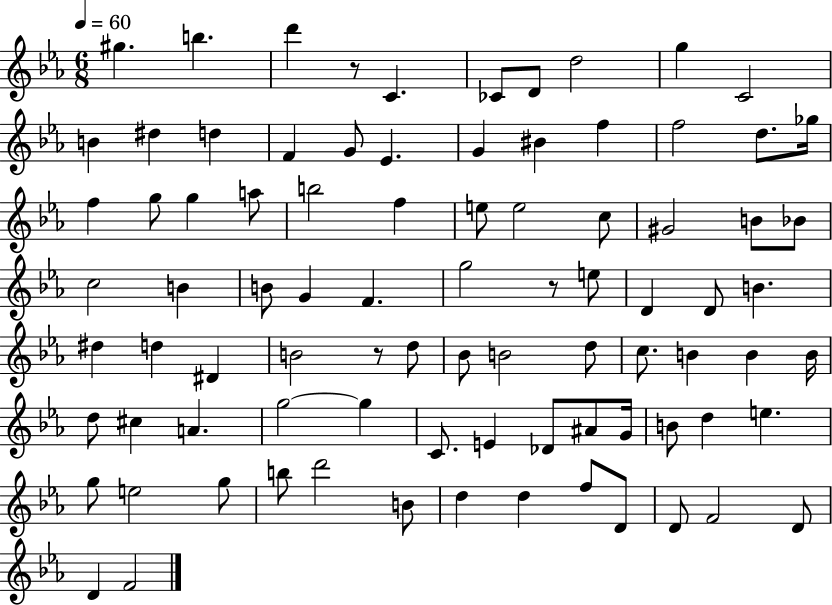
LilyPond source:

{
  \clef treble
  \numericTimeSignature
  \time 6/8
  \key ees \major
  \tempo 4 = 60
  gis''4. b''4. | d'''4 r8 c'4. | ces'8 d'8 d''2 | g''4 c'2 | \break b'4 dis''4 d''4 | f'4 g'8 ees'4. | g'4 bis'4 f''4 | f''2 d''8. ges''16 | \break f''4 g''8 g''4 a''8 | b''2 f''4 | e''8 e''2 c''8 | gis'2 b'8 bes'8 | \break c''2 b'4 | b'8 g'4 f'4. | g''2 r8 e''8 | d'4 d'8 b'4. | \break dis''4 d''4 dis'4 | b'2 r8 d''8 | bes'8 b'2 d''8 | c''8. b'4 b'4 b'16 | \break d''8 cis''4 a'4. | g''2~ g''4 | c'8. e'4 des'8 ais'8 g'16 | b'8 d''4 e''4. | \break g''8 e''2 g''8 | b''8 d'''2 b'8 | d''4 d''4 f''8 d'8 | d'8 f'2 d'8 | \break d'4 f'2 | \bar "|."
}